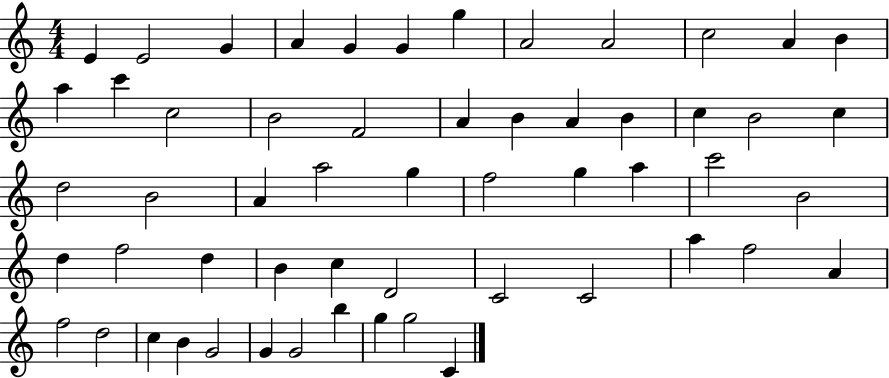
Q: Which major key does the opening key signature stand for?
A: C major